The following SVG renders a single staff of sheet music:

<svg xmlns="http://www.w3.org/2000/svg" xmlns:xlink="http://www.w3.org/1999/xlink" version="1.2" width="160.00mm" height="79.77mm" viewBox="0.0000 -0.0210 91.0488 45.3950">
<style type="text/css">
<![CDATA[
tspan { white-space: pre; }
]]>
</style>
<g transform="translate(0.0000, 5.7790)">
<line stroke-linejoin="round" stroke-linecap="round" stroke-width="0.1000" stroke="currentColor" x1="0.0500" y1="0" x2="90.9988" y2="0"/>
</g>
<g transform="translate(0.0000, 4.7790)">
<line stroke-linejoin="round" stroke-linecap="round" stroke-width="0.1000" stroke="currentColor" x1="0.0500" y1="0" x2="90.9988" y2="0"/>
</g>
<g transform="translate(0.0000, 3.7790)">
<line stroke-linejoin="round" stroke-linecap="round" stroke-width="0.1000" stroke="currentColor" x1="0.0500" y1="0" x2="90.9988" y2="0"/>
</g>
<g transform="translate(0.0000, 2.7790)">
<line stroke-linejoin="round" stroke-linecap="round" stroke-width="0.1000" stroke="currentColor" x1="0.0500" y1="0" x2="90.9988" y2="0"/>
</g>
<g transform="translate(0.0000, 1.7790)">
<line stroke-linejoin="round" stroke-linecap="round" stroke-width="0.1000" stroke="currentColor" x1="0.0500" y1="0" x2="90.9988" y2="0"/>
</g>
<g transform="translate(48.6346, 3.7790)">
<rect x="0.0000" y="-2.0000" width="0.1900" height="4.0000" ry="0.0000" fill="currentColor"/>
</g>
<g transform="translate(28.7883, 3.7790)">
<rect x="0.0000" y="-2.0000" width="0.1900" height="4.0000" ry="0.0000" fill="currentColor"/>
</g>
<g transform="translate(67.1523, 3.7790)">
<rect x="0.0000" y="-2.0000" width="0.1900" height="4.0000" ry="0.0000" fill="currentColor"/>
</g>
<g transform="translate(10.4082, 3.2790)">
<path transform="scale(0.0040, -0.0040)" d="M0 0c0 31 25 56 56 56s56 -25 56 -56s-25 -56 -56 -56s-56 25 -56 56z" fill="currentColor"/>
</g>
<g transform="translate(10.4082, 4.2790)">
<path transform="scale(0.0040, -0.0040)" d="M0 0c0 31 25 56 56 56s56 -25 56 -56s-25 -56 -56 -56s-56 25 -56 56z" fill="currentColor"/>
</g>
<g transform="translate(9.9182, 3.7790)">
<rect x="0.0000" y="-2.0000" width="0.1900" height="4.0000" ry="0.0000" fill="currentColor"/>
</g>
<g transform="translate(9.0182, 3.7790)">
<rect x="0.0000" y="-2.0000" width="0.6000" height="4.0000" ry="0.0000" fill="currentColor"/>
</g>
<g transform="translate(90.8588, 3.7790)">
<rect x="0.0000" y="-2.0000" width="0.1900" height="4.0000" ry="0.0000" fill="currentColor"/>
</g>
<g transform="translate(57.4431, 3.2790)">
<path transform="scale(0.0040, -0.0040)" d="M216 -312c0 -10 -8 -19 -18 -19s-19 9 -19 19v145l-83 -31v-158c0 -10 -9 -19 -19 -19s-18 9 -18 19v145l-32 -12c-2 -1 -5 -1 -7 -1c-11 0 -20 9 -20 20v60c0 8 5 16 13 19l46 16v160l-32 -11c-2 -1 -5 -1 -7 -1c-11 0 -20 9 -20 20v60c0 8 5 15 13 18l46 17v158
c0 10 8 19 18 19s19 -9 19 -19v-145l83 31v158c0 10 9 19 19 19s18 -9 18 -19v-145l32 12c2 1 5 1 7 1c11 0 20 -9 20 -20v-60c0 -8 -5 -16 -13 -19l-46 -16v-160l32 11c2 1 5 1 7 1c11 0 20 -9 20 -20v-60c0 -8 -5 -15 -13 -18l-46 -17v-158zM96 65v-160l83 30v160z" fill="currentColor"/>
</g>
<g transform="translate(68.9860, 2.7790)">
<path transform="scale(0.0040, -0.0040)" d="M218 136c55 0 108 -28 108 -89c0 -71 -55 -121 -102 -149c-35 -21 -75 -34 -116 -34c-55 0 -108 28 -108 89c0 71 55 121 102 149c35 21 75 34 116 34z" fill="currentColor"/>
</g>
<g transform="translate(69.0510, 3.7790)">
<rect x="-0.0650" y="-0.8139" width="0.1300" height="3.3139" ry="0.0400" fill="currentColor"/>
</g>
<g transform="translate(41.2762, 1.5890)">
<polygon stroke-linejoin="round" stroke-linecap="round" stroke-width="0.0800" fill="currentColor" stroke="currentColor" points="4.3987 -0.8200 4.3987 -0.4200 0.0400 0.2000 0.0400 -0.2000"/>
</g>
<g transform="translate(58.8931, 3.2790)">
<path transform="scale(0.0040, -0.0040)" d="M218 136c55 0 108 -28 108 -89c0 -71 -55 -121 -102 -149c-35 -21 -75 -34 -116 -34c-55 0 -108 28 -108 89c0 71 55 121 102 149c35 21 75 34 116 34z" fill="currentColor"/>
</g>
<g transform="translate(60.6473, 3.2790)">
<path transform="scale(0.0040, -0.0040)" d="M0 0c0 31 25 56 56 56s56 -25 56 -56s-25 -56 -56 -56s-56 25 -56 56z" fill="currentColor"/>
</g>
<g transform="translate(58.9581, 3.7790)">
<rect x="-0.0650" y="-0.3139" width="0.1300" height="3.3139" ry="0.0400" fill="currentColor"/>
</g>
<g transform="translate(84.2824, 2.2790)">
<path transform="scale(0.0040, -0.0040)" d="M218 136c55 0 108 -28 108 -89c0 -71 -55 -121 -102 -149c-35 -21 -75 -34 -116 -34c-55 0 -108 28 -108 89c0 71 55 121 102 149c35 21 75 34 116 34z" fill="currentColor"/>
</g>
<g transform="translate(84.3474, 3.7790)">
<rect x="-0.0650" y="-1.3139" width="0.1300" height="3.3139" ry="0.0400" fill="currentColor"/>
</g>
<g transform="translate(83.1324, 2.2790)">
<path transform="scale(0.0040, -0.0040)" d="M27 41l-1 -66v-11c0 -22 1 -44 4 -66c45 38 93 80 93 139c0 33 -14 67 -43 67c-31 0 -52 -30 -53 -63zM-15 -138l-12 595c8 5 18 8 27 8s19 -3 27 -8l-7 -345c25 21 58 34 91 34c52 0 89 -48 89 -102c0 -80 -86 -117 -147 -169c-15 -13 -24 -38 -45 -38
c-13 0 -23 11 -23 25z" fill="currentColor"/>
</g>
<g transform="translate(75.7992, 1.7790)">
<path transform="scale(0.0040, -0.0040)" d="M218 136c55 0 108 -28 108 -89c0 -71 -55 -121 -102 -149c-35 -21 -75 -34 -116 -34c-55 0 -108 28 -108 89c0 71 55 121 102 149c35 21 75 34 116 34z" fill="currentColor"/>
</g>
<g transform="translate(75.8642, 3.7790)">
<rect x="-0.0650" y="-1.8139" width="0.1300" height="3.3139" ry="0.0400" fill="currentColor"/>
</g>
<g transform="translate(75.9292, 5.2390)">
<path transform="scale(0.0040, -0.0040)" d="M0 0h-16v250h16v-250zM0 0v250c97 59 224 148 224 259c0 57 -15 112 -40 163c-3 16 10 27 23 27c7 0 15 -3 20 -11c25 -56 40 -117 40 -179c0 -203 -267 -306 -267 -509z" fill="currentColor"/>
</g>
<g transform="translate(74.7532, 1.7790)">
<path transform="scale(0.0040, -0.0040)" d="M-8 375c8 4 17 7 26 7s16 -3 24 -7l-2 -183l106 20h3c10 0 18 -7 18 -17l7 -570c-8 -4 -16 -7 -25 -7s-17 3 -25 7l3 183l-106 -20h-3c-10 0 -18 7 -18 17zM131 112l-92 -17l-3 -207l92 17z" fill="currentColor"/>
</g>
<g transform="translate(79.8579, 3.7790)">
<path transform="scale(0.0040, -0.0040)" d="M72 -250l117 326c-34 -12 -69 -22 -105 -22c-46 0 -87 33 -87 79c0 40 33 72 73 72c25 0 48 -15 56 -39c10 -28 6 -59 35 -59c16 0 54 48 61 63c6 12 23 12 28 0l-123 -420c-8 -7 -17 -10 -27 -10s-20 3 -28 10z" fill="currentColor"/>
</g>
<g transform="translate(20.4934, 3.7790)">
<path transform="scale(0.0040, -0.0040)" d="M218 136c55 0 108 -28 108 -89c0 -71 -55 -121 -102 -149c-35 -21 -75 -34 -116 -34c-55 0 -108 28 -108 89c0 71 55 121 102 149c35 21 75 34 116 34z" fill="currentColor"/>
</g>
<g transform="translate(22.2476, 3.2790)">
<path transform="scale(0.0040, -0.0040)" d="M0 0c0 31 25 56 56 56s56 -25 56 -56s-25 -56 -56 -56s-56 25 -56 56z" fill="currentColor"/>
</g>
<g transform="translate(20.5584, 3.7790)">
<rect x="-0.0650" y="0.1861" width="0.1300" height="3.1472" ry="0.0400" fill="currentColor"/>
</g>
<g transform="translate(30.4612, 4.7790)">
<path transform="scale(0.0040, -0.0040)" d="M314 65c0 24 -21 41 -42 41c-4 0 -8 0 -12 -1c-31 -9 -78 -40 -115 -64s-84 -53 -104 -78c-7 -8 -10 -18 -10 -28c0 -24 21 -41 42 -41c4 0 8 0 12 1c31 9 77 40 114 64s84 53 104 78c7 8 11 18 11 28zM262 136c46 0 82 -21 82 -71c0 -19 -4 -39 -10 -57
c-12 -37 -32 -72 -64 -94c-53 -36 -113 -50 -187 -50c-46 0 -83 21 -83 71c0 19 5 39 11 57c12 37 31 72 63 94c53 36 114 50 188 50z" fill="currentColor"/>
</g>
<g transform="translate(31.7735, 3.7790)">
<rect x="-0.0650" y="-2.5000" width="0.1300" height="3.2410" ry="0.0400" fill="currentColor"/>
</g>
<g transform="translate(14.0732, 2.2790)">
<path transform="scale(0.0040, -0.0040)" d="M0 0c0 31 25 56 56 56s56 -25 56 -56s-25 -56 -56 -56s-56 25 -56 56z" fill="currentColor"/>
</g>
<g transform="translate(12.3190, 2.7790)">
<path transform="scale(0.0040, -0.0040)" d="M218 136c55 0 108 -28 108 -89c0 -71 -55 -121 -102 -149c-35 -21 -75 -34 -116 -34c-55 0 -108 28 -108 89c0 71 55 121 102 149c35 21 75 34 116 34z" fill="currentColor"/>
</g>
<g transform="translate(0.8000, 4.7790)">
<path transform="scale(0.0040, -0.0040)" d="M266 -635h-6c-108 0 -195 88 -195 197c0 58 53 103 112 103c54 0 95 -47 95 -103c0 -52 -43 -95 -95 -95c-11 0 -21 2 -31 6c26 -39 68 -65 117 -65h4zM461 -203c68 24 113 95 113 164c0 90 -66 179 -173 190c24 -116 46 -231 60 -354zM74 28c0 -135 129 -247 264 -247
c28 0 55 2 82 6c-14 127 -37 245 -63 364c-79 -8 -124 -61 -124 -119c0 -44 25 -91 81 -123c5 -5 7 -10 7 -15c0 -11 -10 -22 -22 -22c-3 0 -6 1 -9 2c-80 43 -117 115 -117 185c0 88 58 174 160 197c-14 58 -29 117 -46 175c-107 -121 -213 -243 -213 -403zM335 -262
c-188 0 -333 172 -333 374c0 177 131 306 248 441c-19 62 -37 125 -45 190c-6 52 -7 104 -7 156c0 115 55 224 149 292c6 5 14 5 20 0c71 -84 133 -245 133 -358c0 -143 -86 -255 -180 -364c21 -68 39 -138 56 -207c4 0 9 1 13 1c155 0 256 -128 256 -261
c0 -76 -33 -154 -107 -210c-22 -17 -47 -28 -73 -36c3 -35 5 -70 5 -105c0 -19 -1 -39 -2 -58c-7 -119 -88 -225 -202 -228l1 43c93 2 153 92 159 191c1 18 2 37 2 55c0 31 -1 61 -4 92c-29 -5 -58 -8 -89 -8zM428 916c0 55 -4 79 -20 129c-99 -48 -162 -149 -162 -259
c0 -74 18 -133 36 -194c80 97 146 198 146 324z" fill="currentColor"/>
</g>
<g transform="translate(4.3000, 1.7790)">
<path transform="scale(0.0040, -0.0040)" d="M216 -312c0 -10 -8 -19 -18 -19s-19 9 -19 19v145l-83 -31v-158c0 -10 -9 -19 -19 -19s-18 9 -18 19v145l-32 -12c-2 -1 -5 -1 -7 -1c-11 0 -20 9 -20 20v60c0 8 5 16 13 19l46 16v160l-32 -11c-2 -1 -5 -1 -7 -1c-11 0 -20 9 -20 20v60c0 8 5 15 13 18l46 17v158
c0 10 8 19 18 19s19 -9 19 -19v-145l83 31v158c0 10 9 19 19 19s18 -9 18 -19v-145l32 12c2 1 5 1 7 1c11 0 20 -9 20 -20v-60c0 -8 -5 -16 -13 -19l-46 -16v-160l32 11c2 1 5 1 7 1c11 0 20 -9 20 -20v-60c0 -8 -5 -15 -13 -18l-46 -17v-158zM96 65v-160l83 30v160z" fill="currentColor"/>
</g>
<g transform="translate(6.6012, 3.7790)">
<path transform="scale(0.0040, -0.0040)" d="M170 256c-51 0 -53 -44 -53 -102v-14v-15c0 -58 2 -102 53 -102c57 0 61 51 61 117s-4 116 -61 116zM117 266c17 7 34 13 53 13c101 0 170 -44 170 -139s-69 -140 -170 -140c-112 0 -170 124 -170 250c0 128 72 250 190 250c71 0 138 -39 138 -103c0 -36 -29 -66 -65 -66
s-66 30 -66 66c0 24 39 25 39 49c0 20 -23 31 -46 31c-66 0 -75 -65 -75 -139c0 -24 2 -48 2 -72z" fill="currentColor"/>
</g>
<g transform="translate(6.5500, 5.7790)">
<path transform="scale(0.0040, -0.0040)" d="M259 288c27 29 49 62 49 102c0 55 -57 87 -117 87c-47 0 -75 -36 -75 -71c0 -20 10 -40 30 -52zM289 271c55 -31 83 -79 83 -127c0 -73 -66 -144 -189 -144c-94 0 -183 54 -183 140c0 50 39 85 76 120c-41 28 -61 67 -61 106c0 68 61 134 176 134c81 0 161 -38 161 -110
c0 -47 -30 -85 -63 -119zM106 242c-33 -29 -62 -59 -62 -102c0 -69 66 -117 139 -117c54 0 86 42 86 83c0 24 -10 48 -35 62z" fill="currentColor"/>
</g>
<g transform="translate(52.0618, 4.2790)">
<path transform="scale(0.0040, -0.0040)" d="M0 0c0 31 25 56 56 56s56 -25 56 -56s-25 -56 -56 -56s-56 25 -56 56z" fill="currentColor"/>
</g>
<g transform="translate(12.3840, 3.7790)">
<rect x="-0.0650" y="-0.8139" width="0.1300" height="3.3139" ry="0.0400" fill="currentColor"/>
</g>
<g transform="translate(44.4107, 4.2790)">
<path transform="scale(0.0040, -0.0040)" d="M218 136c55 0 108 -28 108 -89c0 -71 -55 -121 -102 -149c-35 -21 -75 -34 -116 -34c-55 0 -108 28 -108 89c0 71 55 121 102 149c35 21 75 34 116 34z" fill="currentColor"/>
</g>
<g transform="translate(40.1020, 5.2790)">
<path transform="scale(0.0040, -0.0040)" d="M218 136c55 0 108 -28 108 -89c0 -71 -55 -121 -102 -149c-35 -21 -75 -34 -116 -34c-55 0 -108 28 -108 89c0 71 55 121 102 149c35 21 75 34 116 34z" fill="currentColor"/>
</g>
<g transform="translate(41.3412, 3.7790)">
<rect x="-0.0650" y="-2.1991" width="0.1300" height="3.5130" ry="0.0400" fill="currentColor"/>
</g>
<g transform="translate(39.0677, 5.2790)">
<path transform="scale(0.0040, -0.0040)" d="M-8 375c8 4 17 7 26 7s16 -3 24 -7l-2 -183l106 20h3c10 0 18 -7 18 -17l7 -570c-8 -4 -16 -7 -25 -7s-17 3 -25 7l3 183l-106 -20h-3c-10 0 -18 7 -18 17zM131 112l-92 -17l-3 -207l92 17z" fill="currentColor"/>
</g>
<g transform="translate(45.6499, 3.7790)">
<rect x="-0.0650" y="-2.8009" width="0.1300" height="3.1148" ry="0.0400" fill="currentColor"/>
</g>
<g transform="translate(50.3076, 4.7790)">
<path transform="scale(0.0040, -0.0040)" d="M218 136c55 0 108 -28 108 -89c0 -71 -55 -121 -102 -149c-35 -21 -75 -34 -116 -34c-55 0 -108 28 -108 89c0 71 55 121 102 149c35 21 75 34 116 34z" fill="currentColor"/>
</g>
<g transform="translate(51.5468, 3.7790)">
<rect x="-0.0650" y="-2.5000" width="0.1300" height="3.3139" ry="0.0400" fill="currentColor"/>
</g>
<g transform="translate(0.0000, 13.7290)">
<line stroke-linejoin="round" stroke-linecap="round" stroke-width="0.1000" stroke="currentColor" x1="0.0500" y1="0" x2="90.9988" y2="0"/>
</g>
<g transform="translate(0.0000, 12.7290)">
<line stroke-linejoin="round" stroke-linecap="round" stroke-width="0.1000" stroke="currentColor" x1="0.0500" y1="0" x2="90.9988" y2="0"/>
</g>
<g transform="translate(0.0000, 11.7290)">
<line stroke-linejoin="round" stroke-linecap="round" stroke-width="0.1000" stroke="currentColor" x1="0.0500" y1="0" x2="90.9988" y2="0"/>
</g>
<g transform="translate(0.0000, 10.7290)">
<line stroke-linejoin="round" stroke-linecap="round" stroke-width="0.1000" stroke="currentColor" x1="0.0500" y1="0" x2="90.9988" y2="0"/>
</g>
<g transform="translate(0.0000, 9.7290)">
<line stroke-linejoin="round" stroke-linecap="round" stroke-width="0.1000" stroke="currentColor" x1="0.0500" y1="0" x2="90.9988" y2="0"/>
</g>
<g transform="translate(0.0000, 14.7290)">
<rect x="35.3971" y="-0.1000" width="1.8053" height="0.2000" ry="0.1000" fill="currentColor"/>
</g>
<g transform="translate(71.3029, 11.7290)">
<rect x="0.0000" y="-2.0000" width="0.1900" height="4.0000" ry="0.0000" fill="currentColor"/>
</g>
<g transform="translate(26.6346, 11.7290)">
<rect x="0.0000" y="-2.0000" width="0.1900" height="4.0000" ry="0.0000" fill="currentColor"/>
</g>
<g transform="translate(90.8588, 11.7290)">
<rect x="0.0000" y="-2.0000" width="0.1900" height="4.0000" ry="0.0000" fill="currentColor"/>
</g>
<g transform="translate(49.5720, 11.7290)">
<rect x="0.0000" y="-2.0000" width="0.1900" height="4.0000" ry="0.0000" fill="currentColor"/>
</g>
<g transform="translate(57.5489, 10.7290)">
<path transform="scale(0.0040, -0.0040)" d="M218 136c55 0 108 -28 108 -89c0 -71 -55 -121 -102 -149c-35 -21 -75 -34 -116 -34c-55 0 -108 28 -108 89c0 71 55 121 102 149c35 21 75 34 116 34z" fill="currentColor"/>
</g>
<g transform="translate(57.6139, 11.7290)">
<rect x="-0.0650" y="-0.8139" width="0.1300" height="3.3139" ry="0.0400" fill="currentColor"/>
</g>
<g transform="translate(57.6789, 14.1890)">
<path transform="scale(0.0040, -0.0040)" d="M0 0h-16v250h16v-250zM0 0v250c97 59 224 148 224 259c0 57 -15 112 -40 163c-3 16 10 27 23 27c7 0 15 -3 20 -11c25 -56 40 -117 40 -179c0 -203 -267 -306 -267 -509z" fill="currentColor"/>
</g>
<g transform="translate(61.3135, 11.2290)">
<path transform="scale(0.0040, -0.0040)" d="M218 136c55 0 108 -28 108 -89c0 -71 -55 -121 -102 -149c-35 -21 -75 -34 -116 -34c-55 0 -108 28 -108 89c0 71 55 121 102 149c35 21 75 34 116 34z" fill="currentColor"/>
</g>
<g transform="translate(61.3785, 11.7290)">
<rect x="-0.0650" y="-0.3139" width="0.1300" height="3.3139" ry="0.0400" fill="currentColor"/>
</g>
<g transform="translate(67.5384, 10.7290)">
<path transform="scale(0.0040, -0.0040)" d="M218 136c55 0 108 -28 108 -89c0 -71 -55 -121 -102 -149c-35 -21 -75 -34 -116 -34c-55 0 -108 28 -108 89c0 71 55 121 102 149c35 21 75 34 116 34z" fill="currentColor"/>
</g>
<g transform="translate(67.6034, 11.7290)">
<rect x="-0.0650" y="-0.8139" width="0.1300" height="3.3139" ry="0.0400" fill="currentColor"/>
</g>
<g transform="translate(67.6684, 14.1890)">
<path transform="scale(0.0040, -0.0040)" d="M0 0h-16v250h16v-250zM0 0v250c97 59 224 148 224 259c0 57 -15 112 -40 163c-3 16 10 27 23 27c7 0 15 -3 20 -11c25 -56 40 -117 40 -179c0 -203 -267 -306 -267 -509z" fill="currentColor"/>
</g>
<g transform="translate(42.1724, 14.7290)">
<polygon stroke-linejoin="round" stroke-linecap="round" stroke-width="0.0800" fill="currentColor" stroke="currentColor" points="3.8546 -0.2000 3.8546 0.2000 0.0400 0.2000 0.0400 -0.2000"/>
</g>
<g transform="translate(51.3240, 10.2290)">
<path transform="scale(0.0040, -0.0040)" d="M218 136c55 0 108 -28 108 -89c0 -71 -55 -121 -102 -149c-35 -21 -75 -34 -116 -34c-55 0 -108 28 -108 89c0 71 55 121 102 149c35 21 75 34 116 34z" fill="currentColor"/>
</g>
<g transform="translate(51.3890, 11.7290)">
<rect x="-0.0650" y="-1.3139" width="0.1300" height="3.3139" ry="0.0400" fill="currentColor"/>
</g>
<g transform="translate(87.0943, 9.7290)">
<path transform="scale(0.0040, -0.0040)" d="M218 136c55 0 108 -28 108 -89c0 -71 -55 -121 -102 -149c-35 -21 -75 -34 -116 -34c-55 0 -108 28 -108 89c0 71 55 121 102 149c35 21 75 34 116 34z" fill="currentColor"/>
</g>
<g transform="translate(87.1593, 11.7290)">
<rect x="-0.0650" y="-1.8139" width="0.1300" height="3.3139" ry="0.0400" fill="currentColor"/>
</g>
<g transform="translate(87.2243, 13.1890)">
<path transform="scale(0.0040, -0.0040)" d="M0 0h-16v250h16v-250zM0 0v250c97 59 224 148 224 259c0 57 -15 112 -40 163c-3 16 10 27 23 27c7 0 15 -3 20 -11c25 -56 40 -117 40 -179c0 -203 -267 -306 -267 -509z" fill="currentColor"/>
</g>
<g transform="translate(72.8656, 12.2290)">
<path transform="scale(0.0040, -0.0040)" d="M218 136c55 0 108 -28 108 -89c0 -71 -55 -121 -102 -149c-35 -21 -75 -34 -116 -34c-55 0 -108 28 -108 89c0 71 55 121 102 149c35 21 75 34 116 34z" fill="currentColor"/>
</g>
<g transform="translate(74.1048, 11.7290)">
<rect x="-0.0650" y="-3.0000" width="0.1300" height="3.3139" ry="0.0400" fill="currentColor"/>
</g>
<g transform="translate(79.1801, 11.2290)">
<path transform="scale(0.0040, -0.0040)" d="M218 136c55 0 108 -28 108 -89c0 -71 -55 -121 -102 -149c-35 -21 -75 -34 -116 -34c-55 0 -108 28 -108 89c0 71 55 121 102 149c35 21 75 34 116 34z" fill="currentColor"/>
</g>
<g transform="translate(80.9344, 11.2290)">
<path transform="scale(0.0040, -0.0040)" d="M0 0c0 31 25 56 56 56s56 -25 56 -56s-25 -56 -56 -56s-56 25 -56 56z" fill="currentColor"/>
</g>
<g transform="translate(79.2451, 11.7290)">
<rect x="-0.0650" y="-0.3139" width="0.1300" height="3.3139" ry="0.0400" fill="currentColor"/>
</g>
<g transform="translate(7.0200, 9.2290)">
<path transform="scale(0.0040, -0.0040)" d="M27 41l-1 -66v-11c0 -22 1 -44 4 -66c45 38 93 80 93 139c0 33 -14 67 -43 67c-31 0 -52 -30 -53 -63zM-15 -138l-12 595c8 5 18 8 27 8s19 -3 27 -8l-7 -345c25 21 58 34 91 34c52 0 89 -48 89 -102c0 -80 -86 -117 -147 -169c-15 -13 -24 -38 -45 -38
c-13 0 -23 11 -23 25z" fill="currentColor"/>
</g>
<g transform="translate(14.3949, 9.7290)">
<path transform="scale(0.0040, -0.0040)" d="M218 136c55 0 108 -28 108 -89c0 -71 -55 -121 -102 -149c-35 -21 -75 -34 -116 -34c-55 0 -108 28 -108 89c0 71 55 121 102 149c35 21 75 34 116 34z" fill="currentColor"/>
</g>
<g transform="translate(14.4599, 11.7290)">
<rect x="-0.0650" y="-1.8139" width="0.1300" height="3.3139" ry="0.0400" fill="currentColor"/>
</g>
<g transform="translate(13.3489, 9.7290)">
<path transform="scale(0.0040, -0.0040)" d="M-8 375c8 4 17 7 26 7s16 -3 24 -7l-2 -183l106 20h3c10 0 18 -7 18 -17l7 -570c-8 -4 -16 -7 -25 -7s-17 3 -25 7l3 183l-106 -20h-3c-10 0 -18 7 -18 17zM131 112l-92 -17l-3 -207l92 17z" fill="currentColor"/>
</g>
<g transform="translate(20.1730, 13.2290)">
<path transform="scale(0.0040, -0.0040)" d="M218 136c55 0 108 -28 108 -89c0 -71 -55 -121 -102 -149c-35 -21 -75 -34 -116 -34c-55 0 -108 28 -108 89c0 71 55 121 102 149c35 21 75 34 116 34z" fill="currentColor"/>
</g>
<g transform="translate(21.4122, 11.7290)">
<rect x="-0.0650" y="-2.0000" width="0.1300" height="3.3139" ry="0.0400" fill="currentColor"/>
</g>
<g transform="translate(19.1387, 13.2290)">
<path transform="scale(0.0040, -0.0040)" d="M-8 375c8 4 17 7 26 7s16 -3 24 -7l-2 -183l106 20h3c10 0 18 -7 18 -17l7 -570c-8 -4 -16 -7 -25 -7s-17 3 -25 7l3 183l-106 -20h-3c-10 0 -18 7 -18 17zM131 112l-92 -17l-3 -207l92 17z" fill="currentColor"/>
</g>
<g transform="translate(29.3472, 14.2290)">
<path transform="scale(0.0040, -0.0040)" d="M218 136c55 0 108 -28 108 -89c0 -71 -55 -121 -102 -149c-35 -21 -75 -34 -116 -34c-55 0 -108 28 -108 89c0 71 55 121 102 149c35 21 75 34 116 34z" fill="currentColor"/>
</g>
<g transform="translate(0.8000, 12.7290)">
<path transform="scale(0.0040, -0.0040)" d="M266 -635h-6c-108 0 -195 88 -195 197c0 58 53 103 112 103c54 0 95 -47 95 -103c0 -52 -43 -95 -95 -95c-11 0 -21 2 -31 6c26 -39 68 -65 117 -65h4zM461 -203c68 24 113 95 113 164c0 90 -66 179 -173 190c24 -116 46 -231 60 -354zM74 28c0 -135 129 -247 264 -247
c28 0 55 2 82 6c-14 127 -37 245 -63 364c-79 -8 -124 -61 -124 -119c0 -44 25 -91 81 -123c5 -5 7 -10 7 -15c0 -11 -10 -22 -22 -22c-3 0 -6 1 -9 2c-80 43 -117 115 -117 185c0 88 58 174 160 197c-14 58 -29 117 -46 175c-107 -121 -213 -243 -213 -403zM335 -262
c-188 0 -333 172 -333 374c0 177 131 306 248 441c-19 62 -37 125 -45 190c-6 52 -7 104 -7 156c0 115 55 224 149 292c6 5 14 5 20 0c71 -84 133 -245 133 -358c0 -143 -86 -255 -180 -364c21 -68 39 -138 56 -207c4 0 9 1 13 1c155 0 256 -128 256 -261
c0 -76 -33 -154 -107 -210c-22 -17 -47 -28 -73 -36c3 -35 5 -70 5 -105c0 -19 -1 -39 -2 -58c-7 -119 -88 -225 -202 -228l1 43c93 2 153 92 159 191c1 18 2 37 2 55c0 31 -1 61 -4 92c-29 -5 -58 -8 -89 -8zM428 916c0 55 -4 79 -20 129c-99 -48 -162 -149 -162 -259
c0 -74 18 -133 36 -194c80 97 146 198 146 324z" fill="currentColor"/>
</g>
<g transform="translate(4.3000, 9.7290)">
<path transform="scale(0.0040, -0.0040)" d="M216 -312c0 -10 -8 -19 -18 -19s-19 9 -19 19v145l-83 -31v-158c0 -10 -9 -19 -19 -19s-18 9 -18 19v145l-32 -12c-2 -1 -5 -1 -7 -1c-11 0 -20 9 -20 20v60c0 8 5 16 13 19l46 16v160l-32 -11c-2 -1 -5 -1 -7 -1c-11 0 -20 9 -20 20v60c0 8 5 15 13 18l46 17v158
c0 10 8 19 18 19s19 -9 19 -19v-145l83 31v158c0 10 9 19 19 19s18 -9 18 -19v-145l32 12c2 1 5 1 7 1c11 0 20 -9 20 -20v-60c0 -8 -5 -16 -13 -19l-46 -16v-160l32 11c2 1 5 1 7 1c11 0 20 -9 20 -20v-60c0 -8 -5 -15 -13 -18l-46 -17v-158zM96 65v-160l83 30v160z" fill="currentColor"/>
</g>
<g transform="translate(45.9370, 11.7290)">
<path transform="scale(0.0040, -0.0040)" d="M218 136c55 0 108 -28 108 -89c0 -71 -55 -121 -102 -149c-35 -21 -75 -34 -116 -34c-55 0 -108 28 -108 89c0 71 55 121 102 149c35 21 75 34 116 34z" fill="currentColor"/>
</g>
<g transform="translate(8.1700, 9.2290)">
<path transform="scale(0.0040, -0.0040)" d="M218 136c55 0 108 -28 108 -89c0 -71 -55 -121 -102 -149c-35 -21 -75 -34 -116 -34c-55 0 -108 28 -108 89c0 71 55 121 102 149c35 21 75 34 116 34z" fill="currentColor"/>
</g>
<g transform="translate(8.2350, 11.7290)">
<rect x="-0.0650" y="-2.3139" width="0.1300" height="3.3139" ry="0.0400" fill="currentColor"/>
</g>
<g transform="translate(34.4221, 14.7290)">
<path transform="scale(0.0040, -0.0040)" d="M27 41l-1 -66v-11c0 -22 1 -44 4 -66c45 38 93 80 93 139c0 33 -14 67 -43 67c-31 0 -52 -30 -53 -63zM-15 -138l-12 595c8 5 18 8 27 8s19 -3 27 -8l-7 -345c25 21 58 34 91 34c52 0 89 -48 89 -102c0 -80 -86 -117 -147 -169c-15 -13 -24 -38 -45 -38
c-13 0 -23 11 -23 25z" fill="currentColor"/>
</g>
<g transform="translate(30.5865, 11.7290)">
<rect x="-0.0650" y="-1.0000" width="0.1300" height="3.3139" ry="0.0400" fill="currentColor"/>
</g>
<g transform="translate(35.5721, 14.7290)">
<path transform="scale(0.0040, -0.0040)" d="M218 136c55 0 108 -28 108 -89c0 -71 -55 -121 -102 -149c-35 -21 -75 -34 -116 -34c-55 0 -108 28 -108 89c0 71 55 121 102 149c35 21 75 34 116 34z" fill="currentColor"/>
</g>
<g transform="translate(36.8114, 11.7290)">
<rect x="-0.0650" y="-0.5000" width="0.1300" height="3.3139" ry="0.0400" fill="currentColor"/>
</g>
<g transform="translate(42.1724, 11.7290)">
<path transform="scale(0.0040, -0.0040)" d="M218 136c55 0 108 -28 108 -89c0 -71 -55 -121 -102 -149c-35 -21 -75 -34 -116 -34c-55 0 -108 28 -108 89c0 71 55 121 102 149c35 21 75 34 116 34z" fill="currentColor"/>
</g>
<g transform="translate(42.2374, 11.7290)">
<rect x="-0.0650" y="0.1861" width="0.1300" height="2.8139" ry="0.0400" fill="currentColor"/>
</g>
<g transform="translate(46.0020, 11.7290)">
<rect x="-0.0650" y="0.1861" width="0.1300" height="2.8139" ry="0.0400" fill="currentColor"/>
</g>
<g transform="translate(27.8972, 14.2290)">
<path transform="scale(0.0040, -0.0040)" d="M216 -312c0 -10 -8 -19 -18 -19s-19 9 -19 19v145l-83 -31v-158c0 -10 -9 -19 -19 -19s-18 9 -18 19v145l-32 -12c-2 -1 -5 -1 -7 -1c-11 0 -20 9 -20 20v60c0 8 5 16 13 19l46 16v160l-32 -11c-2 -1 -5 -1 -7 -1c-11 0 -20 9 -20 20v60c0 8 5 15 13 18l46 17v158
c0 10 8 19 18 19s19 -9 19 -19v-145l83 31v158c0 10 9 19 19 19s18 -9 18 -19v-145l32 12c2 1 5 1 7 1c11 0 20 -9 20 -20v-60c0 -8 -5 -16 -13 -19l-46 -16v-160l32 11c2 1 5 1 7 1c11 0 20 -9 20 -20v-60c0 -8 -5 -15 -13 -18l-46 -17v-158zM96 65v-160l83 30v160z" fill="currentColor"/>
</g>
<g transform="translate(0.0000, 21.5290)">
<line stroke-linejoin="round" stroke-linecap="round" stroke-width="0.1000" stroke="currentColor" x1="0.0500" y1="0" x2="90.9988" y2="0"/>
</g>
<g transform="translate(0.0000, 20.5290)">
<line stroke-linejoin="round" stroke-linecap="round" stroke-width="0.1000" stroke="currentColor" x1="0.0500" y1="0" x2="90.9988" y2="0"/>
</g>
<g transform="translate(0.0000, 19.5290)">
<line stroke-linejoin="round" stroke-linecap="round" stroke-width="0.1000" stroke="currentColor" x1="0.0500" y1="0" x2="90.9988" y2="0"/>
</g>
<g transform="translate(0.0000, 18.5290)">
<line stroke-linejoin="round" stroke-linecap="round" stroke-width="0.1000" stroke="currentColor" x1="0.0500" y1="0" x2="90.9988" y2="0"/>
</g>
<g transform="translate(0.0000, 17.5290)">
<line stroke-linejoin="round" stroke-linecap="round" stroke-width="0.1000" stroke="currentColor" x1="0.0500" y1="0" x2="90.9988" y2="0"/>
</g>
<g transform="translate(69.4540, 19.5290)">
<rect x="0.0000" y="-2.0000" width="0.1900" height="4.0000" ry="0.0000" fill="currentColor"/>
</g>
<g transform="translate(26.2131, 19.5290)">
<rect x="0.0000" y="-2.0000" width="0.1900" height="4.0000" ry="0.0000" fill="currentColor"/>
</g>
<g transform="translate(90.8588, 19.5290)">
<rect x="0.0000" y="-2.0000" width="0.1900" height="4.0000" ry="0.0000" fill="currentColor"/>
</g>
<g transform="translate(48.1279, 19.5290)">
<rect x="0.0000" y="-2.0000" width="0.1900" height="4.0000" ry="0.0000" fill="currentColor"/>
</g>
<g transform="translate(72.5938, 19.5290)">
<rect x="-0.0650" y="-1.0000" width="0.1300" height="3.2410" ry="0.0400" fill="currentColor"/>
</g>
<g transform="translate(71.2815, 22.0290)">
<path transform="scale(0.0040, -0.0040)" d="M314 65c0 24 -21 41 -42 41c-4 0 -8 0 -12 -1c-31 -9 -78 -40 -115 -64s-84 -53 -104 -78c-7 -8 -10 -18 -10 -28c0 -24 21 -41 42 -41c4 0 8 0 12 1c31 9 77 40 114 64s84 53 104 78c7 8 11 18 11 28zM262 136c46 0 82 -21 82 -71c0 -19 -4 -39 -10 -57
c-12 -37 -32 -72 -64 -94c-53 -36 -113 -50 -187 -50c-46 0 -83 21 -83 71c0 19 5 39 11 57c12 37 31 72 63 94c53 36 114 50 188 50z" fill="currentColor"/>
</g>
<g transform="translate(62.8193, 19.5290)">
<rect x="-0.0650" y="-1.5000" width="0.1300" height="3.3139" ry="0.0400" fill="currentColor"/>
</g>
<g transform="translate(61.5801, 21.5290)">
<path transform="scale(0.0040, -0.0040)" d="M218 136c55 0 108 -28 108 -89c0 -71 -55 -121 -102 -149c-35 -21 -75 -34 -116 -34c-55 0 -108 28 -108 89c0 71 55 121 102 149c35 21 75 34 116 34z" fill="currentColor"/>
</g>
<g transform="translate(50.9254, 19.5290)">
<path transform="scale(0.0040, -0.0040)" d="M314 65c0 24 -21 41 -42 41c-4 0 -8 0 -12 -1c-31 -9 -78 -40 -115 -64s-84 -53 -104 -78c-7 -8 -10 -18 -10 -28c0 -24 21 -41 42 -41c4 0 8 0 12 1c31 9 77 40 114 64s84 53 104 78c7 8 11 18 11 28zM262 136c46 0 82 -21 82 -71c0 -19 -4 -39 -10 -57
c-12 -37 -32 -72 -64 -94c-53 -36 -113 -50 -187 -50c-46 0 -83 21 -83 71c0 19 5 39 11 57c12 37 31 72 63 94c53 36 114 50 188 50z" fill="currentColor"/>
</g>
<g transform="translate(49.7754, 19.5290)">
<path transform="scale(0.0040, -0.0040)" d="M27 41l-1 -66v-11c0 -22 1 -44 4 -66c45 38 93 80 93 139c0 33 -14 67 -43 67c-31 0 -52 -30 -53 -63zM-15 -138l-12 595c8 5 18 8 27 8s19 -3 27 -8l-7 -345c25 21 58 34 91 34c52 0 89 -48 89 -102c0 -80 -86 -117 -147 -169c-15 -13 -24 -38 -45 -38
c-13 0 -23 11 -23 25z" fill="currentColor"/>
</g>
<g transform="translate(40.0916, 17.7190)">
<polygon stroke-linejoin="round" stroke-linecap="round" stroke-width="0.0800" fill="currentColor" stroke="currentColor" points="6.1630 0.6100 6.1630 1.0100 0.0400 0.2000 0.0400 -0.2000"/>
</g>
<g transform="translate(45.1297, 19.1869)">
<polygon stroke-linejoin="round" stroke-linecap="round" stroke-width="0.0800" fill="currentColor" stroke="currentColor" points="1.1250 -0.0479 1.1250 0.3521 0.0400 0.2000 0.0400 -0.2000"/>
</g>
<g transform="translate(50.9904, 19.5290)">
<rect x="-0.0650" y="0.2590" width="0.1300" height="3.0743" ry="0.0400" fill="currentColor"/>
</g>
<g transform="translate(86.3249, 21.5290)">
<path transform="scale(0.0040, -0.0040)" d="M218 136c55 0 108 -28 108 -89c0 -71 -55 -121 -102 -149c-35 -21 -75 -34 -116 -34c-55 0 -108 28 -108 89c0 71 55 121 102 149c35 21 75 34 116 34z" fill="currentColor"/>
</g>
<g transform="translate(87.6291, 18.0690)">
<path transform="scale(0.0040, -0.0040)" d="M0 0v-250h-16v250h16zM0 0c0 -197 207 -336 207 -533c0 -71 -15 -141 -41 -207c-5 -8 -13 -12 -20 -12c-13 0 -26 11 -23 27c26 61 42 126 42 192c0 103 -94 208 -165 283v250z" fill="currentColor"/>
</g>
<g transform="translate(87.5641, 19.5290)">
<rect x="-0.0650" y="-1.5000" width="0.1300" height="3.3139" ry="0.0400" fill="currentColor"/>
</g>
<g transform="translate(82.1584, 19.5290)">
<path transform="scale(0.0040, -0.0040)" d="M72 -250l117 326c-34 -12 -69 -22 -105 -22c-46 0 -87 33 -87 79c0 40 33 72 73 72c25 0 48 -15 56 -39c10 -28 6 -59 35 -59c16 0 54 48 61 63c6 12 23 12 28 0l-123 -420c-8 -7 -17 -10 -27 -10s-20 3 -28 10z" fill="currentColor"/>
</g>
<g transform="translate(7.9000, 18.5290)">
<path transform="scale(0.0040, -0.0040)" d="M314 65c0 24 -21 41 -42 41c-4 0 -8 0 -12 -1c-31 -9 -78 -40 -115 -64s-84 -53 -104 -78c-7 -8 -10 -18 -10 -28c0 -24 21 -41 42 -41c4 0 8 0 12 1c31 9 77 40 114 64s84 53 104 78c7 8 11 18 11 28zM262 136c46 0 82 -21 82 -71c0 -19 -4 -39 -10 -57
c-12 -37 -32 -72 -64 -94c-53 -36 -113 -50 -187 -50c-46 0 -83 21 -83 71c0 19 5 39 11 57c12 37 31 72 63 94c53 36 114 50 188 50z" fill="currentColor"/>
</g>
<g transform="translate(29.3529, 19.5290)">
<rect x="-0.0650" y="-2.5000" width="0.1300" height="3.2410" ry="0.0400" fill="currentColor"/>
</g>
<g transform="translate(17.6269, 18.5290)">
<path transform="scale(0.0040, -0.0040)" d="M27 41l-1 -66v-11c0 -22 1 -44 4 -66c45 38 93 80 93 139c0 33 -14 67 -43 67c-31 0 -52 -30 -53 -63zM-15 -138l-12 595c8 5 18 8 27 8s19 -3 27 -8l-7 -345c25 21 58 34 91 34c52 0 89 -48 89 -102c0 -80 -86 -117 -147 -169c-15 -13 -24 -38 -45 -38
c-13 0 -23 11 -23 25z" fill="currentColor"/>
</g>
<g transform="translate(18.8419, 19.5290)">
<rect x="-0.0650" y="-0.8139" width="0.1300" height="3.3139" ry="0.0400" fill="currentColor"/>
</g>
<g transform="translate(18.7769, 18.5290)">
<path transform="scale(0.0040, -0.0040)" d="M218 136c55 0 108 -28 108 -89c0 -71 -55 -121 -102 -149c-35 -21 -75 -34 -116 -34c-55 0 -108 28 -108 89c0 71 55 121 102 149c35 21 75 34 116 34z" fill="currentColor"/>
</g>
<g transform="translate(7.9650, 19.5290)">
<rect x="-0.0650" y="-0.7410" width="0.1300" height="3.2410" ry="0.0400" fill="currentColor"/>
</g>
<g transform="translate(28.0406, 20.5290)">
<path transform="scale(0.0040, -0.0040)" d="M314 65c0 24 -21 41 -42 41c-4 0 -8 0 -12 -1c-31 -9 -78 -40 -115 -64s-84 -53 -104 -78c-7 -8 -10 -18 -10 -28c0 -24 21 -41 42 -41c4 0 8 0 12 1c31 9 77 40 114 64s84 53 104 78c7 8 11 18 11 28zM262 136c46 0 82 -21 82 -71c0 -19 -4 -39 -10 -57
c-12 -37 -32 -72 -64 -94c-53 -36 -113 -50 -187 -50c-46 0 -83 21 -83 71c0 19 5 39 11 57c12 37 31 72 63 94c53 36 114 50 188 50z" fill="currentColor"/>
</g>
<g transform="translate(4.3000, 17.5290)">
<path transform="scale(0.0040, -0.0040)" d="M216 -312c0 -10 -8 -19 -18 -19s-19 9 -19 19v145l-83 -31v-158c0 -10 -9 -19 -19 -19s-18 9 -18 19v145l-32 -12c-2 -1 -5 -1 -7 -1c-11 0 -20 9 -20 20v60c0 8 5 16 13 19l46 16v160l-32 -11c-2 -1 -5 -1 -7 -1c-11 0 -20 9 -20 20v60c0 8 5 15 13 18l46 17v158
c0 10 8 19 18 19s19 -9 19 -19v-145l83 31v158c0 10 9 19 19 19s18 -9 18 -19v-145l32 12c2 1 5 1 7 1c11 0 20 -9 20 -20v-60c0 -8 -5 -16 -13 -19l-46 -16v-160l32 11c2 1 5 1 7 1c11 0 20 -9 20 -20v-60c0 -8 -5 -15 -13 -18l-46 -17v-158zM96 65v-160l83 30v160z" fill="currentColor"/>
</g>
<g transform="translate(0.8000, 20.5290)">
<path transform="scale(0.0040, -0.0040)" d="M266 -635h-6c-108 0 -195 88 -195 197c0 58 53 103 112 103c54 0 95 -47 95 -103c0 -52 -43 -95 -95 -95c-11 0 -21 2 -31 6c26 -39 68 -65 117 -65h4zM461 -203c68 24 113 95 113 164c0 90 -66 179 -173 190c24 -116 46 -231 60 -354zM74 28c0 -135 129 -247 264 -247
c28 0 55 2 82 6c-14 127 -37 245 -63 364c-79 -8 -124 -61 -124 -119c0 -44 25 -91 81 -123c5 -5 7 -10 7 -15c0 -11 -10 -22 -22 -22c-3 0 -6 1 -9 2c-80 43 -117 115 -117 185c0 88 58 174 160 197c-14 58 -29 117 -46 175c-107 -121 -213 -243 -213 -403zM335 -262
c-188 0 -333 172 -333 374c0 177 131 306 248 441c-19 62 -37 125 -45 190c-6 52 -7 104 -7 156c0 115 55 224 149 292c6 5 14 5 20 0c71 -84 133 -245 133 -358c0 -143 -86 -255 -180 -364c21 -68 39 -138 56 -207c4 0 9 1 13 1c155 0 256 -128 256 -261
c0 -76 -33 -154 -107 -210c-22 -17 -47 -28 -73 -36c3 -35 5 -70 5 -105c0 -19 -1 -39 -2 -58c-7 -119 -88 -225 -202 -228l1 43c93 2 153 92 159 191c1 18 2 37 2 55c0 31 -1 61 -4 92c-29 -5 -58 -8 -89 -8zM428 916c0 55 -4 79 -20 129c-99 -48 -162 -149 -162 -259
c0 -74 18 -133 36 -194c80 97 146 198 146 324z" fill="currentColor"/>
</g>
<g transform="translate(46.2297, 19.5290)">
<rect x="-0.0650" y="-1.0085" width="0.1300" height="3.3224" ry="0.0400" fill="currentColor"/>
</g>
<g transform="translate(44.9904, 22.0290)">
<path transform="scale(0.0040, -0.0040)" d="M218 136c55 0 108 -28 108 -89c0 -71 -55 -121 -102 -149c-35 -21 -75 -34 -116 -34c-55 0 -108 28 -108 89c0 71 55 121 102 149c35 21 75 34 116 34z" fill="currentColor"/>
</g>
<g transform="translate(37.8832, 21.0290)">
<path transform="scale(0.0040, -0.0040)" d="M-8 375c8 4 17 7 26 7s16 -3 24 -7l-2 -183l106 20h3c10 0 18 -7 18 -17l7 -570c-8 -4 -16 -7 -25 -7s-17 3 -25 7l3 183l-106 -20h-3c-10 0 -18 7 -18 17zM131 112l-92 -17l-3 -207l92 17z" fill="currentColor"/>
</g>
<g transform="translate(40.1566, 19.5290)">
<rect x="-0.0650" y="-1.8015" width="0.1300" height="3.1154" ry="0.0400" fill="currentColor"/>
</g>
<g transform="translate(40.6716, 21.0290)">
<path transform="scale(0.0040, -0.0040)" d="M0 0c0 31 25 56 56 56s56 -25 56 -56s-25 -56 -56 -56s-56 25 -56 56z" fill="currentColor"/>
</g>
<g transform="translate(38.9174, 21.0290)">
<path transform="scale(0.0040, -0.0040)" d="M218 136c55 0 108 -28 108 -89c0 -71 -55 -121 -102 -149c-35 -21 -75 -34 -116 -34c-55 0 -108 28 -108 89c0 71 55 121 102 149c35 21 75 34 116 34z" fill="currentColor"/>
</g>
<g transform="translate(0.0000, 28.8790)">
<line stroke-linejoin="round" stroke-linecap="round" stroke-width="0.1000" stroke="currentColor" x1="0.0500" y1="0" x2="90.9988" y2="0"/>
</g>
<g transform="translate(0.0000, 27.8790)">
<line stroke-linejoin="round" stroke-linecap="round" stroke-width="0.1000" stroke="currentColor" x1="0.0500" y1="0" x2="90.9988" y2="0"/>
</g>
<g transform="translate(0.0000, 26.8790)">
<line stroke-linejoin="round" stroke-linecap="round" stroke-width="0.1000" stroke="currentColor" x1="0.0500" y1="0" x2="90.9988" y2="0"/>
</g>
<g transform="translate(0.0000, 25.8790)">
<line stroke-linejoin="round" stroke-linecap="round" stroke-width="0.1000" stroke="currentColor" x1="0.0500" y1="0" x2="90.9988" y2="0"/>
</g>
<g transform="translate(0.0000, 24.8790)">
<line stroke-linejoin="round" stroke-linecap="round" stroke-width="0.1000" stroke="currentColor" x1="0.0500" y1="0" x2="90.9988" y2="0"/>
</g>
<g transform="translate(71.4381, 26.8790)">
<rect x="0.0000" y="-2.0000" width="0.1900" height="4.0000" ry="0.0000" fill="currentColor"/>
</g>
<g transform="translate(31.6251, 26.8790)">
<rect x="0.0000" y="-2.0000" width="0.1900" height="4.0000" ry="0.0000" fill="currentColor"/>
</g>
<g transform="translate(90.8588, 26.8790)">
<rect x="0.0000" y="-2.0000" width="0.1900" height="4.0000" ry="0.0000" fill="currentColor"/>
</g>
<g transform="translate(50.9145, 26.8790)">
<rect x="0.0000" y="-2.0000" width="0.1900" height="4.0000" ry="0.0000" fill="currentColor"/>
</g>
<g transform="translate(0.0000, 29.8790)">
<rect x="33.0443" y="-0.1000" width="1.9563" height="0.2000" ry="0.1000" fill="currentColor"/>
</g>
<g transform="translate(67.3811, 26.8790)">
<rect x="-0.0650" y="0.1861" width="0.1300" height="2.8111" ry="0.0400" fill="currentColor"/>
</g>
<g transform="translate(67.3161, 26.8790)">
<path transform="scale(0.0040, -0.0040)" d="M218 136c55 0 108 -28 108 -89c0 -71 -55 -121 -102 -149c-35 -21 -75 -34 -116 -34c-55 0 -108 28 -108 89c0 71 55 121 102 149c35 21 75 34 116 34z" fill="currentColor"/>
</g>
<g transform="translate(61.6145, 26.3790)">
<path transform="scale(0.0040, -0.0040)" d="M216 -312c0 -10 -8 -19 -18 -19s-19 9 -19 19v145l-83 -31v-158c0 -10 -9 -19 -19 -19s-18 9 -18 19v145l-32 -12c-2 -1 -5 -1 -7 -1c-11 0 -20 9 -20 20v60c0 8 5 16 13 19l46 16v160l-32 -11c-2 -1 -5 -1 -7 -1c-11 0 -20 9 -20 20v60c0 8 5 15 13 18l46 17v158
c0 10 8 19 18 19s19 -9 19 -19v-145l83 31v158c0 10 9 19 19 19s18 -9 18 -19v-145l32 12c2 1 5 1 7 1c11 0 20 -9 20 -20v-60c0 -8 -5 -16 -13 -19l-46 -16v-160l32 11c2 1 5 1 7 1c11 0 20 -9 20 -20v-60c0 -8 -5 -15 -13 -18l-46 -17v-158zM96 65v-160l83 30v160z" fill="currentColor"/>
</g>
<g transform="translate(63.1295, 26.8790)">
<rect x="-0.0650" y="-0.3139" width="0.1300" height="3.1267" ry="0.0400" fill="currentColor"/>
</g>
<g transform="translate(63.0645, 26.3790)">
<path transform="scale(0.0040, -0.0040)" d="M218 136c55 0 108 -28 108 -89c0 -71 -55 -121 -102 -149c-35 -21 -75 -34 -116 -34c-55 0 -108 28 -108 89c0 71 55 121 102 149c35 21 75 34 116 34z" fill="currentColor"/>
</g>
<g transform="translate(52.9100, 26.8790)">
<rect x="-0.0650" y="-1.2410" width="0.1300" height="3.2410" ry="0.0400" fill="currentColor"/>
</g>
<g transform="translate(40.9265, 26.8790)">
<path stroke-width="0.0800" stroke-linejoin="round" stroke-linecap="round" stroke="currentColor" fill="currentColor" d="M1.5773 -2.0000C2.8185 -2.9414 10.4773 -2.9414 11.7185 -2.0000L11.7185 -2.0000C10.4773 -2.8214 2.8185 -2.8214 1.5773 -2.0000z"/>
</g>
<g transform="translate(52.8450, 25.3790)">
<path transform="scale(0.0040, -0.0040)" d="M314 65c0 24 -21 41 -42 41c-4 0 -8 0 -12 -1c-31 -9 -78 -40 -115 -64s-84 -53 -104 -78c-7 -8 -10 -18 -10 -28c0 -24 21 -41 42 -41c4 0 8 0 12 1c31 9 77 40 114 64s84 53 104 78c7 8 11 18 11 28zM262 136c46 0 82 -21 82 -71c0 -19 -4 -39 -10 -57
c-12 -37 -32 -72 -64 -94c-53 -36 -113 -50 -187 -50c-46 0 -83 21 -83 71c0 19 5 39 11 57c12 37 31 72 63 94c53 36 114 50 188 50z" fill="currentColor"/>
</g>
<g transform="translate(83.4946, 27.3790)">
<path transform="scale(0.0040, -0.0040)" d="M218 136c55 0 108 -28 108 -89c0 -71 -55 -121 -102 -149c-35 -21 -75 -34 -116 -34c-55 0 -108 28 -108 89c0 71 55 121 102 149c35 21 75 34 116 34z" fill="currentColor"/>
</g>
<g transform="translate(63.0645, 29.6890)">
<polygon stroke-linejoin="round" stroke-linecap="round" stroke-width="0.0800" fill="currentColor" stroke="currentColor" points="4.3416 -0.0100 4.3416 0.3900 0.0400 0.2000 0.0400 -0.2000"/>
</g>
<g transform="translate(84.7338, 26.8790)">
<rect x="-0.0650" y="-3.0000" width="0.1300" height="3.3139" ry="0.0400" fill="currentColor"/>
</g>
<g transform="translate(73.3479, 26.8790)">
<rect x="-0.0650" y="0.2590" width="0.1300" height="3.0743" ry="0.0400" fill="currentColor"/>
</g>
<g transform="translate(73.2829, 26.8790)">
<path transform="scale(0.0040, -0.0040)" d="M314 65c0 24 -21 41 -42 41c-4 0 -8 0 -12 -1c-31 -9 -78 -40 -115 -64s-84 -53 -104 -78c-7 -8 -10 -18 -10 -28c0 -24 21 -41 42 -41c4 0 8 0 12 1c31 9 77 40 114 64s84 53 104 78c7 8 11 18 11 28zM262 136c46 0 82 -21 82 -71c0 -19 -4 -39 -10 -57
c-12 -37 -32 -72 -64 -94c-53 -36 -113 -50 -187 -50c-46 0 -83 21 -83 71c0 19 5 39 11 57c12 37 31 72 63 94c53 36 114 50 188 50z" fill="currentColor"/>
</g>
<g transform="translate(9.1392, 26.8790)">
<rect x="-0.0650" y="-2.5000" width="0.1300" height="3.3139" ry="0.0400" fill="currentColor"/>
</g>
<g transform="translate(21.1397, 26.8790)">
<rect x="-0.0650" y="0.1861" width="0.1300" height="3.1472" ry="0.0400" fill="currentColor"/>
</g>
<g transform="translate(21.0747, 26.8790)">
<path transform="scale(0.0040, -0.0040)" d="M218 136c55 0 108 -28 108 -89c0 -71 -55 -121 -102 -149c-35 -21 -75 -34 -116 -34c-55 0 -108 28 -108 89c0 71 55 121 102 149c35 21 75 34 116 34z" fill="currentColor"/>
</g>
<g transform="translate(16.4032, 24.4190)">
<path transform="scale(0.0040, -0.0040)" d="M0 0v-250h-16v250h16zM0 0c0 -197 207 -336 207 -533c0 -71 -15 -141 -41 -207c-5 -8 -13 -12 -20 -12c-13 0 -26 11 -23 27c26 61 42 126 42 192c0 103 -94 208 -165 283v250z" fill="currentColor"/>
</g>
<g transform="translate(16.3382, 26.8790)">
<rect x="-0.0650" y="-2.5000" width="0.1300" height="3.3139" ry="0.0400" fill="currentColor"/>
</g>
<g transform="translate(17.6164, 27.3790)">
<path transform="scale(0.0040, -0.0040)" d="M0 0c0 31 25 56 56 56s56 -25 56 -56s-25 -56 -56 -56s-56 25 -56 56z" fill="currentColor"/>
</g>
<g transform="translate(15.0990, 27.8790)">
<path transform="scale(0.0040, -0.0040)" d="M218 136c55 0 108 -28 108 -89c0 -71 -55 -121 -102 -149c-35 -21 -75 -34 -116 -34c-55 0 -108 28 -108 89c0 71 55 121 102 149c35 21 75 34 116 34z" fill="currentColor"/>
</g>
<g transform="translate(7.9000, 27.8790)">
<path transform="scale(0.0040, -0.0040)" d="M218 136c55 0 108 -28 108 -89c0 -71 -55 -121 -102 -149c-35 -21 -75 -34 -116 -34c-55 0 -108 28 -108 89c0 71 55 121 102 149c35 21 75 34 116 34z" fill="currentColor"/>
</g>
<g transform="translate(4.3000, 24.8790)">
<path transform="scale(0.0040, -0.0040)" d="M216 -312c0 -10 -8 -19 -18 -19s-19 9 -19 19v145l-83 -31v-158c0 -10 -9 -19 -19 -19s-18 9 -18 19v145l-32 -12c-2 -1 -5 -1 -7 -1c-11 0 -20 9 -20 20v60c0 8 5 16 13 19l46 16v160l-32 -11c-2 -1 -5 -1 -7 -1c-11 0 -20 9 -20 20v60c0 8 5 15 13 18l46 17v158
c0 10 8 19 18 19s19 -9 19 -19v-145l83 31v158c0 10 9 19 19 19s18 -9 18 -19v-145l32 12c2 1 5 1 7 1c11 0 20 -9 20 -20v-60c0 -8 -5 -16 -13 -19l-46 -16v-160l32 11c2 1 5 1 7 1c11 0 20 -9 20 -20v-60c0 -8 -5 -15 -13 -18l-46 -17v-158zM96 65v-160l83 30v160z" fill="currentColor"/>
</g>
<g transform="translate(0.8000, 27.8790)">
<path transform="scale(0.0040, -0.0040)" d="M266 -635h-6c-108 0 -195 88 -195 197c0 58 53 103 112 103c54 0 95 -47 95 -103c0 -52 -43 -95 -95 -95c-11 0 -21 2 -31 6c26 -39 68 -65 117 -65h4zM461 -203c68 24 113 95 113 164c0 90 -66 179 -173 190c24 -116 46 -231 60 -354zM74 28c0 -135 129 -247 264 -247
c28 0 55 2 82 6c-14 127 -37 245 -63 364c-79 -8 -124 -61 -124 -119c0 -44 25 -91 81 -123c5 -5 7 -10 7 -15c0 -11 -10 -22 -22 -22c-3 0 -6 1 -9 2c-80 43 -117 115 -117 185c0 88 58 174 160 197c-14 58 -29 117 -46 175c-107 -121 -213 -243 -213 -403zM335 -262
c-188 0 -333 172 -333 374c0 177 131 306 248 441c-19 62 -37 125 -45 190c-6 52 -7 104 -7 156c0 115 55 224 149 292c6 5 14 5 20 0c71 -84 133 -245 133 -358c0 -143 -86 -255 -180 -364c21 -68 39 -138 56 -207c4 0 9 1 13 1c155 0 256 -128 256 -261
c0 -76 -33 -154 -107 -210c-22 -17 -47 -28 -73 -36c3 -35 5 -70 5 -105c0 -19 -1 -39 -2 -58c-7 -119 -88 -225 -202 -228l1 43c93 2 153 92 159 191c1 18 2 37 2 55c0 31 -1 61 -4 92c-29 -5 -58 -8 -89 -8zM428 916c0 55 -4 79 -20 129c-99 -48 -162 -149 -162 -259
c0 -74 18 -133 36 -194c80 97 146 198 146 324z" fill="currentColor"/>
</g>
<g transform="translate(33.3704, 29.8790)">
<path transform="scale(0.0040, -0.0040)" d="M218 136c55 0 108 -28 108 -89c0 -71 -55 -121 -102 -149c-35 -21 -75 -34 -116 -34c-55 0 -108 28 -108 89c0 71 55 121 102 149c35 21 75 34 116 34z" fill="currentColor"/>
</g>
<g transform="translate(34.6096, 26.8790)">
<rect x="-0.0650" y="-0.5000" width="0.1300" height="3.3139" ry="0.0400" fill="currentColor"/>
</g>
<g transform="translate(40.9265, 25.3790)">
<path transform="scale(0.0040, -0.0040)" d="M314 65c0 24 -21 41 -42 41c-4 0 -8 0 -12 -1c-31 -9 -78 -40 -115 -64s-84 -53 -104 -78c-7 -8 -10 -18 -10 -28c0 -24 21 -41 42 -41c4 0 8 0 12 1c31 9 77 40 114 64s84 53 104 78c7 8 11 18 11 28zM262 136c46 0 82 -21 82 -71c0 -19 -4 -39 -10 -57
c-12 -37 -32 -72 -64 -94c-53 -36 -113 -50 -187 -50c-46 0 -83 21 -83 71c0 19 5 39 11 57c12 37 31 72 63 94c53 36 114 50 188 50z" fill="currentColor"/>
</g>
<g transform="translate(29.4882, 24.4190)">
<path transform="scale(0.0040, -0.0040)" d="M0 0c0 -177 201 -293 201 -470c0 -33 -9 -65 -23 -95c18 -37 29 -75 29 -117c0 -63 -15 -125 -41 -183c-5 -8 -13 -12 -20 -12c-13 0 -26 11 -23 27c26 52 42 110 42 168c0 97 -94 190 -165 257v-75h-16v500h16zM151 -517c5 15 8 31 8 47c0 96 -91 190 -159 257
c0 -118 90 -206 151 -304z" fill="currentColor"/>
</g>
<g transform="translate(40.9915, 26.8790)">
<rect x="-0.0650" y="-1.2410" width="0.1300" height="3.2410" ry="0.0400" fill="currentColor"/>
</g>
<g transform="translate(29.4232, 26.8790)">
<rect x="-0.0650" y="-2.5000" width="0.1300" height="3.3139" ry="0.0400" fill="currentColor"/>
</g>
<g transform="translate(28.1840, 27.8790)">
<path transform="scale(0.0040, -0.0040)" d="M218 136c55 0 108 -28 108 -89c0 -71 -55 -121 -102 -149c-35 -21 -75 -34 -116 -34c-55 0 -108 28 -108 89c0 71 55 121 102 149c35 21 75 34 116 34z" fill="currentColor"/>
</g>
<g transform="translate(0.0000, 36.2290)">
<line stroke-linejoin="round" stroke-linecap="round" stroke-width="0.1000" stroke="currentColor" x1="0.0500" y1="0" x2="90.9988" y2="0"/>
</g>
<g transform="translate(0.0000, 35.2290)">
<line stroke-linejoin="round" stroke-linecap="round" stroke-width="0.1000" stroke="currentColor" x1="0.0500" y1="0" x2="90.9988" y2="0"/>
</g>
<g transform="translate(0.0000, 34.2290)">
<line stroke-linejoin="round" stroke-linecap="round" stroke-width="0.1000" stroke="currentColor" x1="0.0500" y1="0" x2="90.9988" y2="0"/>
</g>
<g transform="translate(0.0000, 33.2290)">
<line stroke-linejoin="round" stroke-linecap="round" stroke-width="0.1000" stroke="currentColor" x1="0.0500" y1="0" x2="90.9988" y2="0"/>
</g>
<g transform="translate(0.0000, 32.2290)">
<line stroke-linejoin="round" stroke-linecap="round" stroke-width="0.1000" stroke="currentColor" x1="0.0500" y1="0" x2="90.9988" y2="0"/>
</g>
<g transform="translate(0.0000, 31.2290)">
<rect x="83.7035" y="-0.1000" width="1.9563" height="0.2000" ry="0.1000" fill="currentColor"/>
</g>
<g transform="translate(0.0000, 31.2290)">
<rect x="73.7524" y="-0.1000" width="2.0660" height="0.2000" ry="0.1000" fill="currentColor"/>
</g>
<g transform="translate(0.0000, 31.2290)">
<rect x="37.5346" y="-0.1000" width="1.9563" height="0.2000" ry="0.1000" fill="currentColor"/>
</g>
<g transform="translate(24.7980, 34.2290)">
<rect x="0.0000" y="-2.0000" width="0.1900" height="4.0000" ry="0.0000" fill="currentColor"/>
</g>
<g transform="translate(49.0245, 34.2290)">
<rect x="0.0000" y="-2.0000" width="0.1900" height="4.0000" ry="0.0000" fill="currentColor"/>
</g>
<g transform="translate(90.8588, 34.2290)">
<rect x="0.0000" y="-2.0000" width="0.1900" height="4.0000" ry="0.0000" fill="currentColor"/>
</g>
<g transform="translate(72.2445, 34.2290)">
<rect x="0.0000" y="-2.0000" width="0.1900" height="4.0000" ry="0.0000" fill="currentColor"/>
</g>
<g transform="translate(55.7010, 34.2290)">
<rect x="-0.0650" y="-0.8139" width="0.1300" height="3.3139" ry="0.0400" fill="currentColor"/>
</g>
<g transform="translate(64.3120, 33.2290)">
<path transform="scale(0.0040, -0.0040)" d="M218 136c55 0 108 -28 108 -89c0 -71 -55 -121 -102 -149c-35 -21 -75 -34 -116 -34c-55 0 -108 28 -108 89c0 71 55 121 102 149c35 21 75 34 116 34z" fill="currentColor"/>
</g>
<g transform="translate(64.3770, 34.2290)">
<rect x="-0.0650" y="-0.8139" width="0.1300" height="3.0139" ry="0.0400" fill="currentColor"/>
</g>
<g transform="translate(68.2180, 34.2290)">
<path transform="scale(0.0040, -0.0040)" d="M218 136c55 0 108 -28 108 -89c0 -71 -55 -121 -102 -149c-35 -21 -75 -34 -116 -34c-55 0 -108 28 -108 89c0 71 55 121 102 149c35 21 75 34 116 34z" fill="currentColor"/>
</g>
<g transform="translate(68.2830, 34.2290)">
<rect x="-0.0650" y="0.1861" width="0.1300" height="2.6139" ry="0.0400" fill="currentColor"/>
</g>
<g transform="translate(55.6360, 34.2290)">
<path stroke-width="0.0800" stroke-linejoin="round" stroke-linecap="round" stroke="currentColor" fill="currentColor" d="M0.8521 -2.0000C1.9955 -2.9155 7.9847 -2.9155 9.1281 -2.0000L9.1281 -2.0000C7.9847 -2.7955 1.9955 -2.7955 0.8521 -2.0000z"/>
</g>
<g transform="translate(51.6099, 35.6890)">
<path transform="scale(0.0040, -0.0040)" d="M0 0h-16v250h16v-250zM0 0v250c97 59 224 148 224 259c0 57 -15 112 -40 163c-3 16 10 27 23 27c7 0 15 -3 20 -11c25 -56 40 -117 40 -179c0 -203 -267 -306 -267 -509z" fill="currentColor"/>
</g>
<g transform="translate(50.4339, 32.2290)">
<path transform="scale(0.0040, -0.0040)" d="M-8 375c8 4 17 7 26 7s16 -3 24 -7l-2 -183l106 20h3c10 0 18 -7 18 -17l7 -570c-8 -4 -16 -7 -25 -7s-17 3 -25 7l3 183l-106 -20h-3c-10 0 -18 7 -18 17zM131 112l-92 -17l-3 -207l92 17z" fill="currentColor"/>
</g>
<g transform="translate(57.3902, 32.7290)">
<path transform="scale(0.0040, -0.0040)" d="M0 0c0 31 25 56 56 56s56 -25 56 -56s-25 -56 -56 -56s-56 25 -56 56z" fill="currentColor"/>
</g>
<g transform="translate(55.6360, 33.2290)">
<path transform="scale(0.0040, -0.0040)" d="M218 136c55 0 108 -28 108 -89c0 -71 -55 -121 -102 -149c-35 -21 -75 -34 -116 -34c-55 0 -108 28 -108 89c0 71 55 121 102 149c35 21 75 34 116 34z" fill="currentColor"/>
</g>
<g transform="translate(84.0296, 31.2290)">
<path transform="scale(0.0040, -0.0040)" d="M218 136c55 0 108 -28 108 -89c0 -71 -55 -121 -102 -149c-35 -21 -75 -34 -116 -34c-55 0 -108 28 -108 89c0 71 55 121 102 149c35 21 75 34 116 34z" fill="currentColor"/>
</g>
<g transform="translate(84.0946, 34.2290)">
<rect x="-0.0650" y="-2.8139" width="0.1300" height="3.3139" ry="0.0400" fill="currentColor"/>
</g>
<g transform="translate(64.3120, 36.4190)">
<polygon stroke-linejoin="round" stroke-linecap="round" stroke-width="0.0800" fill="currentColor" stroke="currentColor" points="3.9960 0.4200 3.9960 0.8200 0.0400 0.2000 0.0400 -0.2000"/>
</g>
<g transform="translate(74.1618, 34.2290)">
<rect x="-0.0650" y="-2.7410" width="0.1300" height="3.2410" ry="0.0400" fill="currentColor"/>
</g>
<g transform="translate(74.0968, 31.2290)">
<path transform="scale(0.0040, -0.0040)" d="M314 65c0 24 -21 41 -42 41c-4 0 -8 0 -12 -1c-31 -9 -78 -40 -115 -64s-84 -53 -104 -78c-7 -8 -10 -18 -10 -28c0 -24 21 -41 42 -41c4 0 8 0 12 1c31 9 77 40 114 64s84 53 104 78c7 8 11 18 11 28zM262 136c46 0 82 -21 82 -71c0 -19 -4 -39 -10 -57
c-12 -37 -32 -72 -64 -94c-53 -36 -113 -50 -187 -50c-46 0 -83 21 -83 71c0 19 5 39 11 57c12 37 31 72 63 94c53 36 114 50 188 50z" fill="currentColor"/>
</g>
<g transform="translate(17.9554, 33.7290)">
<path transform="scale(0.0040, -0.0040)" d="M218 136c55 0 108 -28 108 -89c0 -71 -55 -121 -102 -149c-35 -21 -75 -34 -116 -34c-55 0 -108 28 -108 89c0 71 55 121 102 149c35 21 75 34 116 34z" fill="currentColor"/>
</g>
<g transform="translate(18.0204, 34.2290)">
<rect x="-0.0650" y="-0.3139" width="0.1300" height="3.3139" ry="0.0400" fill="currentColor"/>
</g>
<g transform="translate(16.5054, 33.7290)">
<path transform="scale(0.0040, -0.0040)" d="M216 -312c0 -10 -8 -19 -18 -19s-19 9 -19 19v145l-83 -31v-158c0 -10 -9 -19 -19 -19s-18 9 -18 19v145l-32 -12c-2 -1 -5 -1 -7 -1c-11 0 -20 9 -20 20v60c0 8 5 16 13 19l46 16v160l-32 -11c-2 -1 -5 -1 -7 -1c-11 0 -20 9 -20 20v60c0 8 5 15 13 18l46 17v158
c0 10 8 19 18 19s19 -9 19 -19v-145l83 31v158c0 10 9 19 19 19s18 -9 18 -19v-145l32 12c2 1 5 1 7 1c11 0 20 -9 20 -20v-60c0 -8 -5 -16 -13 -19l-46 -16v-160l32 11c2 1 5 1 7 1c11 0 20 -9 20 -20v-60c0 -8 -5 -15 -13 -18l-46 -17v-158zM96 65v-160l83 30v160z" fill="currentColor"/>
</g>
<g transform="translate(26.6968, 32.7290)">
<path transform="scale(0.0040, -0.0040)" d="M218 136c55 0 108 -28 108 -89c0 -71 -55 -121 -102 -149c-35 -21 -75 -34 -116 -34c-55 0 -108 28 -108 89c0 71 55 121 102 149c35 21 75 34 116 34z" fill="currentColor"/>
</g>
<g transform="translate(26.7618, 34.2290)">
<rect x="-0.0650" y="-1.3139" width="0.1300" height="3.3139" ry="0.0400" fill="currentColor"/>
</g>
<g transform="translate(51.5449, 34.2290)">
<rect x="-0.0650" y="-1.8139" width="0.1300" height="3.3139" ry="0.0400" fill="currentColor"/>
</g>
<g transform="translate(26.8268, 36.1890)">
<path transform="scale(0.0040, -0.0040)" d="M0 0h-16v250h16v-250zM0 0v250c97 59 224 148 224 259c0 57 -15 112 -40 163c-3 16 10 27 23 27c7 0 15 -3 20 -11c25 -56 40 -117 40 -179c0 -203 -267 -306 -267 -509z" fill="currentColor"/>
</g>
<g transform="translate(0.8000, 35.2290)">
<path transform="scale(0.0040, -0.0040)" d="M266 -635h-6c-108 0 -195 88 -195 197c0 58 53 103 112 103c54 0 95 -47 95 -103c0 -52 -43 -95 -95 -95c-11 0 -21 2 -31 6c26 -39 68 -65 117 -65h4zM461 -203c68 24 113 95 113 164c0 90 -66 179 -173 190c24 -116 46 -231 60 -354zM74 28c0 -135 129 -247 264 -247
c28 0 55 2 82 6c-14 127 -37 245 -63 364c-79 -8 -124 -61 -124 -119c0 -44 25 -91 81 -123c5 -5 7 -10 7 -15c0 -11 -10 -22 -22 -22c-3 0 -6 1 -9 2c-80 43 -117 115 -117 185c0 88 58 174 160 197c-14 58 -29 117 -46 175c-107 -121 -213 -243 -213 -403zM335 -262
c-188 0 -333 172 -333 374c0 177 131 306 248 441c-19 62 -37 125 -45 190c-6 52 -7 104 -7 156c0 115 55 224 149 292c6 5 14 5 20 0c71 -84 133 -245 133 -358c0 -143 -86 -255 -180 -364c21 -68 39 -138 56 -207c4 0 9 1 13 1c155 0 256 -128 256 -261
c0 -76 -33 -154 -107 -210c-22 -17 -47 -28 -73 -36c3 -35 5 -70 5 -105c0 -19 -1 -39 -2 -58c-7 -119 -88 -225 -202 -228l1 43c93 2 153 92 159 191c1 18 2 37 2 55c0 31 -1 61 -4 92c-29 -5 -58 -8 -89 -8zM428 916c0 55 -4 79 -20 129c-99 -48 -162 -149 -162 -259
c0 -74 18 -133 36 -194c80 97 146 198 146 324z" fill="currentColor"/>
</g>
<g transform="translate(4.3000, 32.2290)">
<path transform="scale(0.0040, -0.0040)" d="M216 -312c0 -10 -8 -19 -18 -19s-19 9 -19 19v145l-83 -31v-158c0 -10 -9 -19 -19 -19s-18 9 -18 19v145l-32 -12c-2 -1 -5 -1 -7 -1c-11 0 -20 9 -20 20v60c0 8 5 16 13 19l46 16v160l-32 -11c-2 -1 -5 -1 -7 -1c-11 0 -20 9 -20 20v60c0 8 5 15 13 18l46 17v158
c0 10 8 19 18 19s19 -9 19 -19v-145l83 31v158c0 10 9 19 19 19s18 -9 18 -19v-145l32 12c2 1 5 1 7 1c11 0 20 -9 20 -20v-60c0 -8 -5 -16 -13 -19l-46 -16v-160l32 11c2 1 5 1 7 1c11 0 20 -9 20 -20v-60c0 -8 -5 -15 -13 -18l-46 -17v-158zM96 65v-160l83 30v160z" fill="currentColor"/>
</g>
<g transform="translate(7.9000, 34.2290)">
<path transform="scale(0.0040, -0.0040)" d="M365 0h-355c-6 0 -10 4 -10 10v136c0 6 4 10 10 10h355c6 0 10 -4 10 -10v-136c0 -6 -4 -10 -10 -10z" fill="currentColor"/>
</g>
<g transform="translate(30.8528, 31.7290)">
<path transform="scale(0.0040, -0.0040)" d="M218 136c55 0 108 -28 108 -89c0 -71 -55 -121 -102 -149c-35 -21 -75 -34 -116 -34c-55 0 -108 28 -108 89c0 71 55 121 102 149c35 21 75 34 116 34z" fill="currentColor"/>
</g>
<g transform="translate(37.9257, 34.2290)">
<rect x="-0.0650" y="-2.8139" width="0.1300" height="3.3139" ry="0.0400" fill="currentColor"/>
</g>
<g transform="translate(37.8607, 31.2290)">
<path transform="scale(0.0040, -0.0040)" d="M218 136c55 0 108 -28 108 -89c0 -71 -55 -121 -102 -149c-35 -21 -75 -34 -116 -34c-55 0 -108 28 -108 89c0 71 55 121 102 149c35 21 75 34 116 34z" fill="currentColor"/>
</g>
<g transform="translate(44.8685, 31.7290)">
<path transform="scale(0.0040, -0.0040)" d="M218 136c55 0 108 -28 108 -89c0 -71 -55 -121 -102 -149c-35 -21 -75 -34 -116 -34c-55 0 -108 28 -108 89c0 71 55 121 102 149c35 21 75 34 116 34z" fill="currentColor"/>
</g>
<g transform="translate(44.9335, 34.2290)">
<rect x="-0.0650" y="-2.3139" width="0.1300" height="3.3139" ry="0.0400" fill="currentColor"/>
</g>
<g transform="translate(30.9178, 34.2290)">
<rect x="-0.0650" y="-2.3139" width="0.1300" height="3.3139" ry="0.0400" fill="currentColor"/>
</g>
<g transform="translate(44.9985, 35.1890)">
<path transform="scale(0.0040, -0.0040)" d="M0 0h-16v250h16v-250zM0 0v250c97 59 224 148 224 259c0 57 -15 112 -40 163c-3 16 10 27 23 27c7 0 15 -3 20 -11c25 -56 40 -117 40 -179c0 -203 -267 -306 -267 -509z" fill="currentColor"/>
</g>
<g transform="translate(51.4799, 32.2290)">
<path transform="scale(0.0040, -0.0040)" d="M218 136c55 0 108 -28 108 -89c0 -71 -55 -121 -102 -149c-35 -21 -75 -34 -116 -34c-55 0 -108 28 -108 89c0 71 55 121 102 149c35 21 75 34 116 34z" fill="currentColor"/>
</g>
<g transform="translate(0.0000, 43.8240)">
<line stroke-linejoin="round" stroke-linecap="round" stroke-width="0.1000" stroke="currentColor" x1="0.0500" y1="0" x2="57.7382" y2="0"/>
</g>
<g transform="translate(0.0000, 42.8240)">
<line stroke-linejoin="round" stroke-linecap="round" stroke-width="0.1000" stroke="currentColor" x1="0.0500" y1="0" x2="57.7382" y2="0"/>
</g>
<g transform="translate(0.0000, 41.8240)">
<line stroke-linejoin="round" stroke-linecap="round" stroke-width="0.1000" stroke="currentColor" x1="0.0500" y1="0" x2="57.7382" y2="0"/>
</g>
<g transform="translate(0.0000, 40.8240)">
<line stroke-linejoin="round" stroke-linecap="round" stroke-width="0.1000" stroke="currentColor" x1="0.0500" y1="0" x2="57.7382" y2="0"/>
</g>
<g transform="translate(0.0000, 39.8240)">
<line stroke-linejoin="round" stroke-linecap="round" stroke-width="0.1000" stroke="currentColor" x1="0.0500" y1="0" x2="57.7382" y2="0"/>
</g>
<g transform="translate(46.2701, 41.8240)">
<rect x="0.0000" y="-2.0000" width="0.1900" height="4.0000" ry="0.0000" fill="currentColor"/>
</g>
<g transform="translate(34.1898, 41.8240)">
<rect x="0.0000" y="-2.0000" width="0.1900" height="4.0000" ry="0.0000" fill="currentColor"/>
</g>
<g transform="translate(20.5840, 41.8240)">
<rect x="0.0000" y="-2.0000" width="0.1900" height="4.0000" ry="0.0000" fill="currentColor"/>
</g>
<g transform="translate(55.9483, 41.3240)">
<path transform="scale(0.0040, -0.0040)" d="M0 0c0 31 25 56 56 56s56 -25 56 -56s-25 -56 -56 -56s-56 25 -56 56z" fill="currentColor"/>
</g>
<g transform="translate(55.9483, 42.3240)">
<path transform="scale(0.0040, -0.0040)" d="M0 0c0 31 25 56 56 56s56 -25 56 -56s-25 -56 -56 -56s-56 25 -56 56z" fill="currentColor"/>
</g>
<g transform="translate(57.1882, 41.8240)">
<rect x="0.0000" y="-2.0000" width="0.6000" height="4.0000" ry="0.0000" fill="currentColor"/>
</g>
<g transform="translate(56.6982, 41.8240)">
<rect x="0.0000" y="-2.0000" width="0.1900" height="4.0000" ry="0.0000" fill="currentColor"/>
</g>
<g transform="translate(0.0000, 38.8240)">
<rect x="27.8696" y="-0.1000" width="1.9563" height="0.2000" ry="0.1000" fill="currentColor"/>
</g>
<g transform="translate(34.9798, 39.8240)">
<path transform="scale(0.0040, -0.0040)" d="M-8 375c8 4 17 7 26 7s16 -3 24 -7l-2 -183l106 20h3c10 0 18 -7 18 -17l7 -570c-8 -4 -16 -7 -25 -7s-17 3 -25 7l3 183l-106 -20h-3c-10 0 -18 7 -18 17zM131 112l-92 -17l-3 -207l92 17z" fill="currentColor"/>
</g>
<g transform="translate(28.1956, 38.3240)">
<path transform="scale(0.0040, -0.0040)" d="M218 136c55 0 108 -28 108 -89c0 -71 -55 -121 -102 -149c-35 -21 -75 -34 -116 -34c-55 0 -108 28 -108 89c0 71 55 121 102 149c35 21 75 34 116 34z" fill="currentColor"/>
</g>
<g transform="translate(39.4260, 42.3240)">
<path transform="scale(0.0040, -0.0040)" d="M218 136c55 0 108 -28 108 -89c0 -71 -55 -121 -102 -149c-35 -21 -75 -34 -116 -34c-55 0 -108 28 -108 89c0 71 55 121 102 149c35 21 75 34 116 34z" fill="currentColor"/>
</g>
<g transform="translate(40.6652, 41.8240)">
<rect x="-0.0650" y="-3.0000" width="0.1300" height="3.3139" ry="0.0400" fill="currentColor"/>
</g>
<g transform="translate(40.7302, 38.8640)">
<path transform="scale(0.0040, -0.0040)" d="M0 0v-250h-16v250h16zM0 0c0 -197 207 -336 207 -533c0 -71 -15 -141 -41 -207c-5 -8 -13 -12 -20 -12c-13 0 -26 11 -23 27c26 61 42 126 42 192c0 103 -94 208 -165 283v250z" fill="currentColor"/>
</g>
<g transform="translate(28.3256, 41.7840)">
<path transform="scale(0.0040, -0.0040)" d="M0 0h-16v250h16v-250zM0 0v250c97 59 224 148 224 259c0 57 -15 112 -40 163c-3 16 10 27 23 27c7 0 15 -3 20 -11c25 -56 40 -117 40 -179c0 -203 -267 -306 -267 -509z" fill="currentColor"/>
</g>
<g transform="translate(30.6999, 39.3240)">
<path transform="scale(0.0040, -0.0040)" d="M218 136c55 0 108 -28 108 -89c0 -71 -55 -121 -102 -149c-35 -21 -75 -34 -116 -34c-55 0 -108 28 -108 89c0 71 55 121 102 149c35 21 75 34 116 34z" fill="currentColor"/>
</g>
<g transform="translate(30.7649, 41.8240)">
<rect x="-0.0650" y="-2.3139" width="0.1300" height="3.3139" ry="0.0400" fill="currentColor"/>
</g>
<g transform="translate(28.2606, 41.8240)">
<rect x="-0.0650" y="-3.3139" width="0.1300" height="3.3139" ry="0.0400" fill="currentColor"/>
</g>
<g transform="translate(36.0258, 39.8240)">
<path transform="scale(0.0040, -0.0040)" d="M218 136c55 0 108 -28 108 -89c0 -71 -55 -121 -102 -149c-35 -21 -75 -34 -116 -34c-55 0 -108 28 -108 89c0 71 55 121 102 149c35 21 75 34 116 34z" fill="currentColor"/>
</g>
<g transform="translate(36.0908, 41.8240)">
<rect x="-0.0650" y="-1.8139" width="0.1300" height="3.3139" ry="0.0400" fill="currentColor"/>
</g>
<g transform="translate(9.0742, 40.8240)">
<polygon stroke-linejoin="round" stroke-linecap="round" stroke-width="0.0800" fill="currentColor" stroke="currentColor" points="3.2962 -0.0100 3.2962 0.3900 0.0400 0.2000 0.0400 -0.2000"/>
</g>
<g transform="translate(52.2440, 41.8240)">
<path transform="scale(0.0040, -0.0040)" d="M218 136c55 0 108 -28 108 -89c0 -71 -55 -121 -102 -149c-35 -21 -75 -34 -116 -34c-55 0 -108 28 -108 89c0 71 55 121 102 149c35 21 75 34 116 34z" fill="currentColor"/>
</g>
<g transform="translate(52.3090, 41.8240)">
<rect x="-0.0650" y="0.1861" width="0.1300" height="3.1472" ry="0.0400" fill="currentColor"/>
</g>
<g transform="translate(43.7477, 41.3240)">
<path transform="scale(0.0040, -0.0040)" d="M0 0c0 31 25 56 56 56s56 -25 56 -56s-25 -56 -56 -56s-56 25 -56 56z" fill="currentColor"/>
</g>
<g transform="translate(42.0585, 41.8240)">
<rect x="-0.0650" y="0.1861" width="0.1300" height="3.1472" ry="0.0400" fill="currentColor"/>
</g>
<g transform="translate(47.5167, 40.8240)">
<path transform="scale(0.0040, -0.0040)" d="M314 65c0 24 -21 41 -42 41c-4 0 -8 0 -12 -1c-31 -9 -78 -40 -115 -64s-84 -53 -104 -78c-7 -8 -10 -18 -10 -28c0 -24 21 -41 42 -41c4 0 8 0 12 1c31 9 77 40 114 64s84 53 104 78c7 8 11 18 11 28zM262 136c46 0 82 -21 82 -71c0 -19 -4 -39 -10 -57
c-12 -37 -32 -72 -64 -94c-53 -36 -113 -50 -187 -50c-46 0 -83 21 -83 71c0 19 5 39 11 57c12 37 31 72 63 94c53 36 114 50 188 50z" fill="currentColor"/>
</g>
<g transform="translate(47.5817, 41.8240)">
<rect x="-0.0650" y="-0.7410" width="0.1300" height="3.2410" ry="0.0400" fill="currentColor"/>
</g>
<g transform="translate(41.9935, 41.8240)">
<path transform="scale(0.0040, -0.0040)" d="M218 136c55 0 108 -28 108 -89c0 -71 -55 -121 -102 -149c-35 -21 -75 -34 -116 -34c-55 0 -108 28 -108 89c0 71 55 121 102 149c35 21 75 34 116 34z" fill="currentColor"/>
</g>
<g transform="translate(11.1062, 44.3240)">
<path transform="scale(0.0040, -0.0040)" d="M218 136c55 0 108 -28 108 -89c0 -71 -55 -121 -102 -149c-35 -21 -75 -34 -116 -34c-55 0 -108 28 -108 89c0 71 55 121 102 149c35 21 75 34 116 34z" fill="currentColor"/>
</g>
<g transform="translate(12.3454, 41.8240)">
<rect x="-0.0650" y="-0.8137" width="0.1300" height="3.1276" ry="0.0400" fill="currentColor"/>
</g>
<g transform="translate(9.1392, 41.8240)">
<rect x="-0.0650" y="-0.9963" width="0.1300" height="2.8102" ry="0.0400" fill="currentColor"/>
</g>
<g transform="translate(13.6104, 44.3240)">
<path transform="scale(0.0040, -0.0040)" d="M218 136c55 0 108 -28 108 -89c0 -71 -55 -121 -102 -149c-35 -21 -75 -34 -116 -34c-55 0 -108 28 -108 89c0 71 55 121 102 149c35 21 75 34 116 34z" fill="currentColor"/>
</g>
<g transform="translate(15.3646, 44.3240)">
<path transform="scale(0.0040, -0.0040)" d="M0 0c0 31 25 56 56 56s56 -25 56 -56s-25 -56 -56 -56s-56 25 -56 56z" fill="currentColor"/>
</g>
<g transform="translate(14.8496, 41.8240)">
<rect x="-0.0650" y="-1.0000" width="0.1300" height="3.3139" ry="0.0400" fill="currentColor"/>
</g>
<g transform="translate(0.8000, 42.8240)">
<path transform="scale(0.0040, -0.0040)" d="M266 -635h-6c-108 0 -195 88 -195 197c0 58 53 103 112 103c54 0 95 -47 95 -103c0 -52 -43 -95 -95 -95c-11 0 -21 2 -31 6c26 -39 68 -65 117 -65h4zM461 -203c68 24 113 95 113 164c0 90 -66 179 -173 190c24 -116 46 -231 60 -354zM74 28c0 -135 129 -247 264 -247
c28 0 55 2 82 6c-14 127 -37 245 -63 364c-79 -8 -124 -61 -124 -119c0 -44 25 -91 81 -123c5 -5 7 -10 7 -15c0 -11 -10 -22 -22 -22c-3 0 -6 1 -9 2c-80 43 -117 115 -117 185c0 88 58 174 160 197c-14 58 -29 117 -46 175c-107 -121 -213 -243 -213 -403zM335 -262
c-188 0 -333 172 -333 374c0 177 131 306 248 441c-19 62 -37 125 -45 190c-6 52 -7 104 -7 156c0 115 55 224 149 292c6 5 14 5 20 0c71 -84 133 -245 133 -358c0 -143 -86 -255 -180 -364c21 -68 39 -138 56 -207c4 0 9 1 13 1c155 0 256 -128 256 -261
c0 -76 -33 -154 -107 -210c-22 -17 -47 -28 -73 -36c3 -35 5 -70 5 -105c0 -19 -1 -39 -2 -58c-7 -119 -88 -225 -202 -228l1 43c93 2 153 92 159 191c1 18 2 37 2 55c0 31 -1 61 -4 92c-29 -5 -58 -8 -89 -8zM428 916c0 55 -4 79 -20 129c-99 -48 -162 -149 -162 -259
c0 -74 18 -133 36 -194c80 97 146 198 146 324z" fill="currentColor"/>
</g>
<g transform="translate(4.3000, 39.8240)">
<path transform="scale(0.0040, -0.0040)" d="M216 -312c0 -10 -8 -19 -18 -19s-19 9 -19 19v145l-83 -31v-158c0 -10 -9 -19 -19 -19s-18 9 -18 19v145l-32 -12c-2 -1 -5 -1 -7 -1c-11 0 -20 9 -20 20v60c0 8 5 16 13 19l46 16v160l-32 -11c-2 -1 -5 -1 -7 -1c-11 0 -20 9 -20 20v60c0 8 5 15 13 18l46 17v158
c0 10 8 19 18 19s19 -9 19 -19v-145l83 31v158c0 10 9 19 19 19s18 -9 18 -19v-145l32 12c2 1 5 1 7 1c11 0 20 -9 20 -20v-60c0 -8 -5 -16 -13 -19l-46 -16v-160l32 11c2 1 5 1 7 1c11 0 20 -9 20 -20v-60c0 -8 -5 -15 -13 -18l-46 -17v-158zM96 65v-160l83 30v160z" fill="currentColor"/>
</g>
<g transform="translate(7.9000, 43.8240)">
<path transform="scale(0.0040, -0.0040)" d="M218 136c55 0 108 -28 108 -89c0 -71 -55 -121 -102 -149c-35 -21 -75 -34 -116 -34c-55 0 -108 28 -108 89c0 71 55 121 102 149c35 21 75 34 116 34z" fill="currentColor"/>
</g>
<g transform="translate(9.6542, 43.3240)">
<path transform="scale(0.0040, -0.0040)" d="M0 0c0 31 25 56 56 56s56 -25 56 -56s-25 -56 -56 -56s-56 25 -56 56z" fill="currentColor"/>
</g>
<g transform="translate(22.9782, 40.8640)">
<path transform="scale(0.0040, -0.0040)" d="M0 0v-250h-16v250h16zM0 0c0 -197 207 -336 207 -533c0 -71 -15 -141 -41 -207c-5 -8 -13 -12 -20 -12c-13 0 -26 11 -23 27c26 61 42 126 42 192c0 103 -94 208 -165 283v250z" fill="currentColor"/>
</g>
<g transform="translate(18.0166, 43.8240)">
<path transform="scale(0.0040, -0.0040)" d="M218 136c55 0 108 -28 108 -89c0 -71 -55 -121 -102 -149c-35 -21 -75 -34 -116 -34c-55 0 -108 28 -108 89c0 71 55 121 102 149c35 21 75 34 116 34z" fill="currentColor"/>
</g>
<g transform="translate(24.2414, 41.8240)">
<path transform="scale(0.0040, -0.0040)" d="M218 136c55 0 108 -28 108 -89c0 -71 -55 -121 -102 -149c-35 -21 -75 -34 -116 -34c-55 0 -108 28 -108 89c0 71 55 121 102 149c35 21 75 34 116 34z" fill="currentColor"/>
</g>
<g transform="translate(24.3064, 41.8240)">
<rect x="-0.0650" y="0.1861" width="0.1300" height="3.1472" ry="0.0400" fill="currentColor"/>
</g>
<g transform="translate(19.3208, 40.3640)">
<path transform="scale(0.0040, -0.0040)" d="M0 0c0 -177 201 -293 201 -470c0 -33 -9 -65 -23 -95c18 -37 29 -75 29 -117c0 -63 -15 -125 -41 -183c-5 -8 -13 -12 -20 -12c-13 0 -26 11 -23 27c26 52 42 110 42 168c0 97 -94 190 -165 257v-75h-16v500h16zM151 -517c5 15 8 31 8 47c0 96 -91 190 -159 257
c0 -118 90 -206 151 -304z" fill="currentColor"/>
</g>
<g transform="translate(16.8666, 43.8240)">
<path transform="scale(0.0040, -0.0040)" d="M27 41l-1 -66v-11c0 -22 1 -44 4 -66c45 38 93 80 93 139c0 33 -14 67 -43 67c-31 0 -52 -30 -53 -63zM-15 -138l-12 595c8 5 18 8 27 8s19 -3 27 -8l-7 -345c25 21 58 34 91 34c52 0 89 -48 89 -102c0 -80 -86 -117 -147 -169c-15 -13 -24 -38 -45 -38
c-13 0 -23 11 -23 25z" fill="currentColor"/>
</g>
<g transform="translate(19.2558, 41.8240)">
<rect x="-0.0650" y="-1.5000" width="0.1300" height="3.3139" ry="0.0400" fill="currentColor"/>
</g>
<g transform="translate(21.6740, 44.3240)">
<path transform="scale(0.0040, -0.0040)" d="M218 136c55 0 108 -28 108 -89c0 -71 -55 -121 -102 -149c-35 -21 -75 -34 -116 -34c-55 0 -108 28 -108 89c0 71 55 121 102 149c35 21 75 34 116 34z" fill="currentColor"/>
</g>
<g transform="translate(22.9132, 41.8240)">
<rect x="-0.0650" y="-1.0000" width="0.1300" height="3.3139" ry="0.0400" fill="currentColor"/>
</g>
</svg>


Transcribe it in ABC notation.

X:1
T:
M:6/8
L:1/8
K:G
|: d3 B3 | G4 =F A | G3 ^c3 | d2 =f z _e2 |
_g2 =f2 =F2 | ^D2 _C2 B B | e2 d c2 d | A2 c3 f |
d4 _d2 | G4 =F3/2 D/2 | _B4 E2 | D4 z E |
G2 G3/2 B2 G/2 | C2 e4- | e4 ^c B | B4 A2 |
z4 ^c2 | e g2 a2 g | =f d3- d B | a4 a2 |
E3/2 D D3 _E/2 | D B2 b g2 | =f2 A B3 | d4 B2 :|